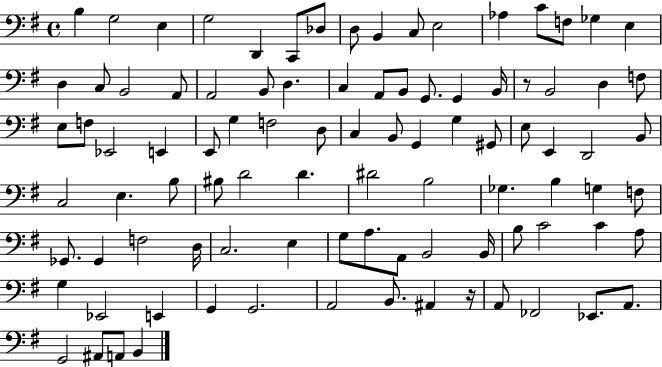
B3/q G3/h E3/q G3/h D2/q C2/e Db3/e D3/e B2/q C3/e E3/h Ab3/q C4/e F3/e Gb3/q E3/q D3/q C3/e B2/h A2/e A2/h B2/e D3/q. C3/q A2/e B2/e G2/e. G2/q B2/s R/e B2/h D3/q F3/e E3/e F3/e Eb2/h E2/q E2/e G3/q F3/h D3/e C3/q B2/e G2/q G3/q G#2/e E3/e E2/q D2/h B2/e C3/h E3/q. B3/e B#3/e D4/h D4/q. D#4/h B3/h Gb3/q. B3/q G3/q F3/e Gb2/e. Gb2/q F3/h D3/s C3/h. E3/q G3/e A3/e. A2/e B2/h B2/s B3/e C4/h C4/q A3/e G3/q Eb2/h E2/q G2/q G2/h. A2/h B2/e. A#2/q R/s A2/e Fb2/h Eb2/e. A2/e. G2/h A#2/e A2/e B2/q